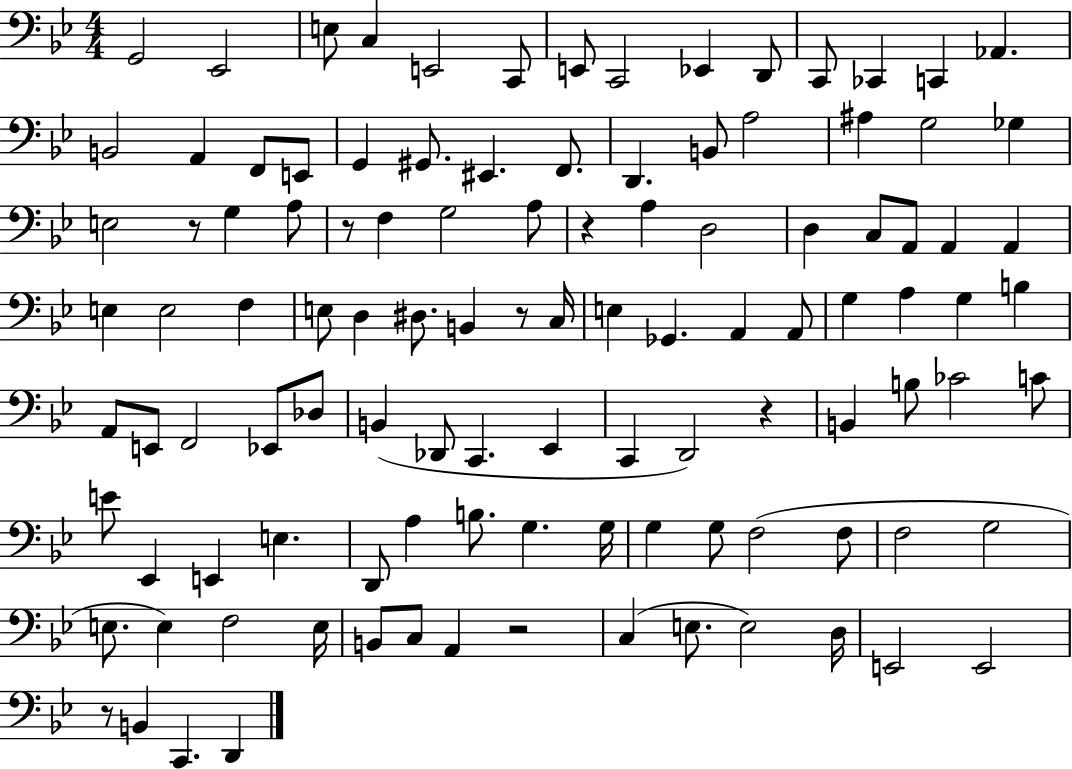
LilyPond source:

{
  \clef bass
  \numericTimeSignature
  \time 4/4
  \key bes \major
  g,2 ees,2 | e8 c4 e,2 c,8 | e,8 c,2 ees,4 d,8 | c,8 ces,4 c,4 aes,4. | \break b,2 a,4 f,8 e,8 | g,4 gis,8. eis,4. f,8. | d,4. b,8 a2 | ais4 g2 ges4 | \break e2 r8 g4 a8 | r8 f4 g2 a8 | r4 a4 d2 | d4 c8 a,8 a,4 a,4 | \break e4 e2 f4 | e8 d4 dis8. b,4 r8 c16 | e4 ges,4. a,4 a,8 | g4 a4 g4 b4 | \break a,8 e,8 f,2 ees,8 des8 | b,4( des,8 c,4. ees,4 | c,4 d,2) r4 | b,4 b8 ces'2 c'8 | \break e'8 ees,4 e,4 e4. | d,8 a4 b8. g4. g16 | g4 g8 f2( f8 | f2 g2 | \break e8. e4) f2 e16 | b,8 c8 a,4 r2 | c4( e8. e2) d16 | e,2 e,2 | \break r8 b,4 c,4. d,4 | \bar "|."
}